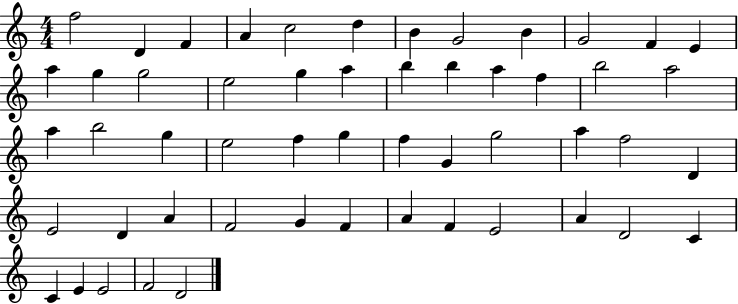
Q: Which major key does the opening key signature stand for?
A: C major